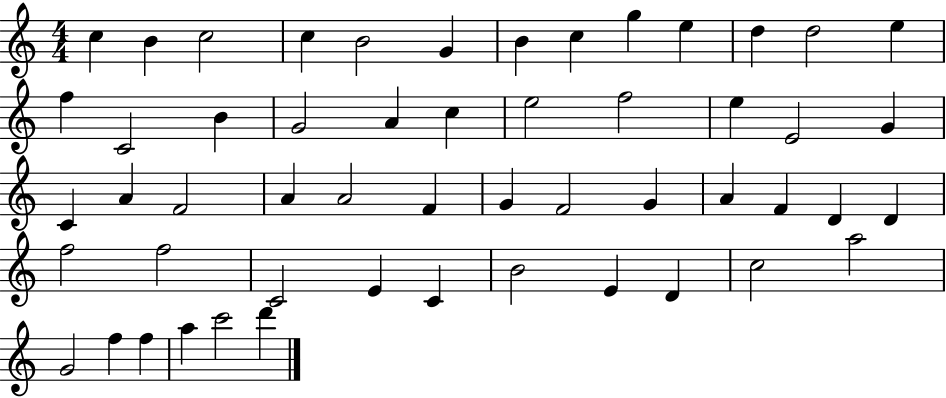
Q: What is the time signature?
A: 4/4